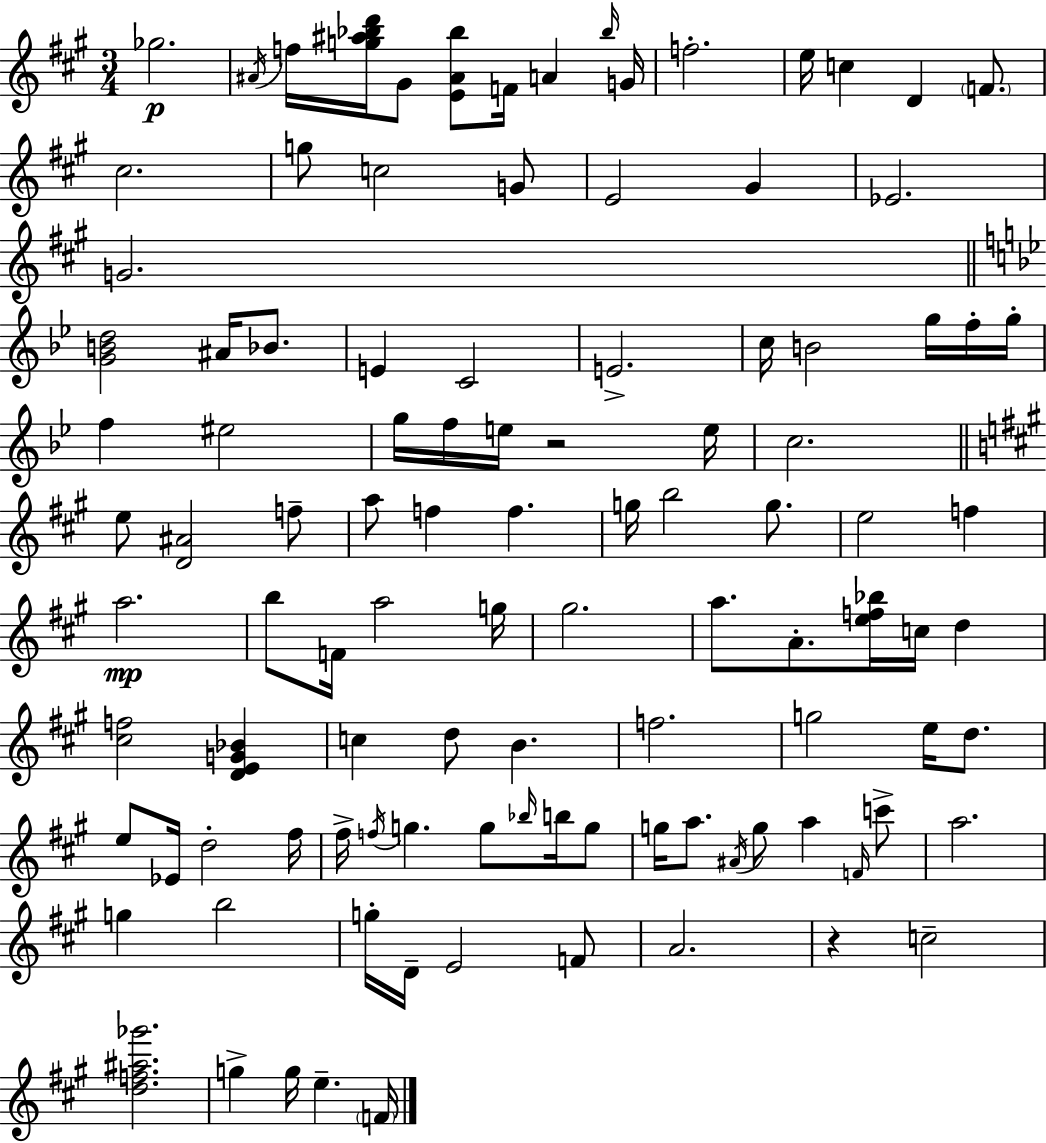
X:1
T:
M:3/4
L:1/8
K:A
!p!_g6 | {/^A/2} =f/2 [=g^a_bd']/2 ^G [E^A_b] =F/2 =A2 {_b/2} =G/2 | .=f6 | e/2 =c2 D2 =F3/2 |
c6 | =g =c4 =G | E4 G2 | _E6 |
=G6 ||
K:Bb
[G=Bd]4 ^A/2 _B3/2 | =E2 C4 | !accent!=E6 | c/2 =B4 g/2 .f/2 .g/2 |
f2 ^e4 | g/2 f/2 =e/2 z4 =e/2 | c6 ||
K:A
e [D^A]4 !tenuto!=f | a =f2 =f3 | =g/2 b4 =g3/2 | e4 =f2 |
!mp!a6 | b =F/2 a4 =g/2 | g6 | a3/2 .A3/2 [e=f_b]/2 =c/2 d2 |
[c=f]4 [DE=G_B]2 | =c2 d B3 | =f6 | =g4 e/2 d3/2 |
e _E/2 .d4 f/2 | !accent!f/2 {/=f/2} =g3 =g {_b/2} =b/2 =g | =g/2 a3/2 {/^A/2} =g =a2 {=F/2} !accent!=c' | a6 |
=g2 b4 | .=g/2 !tenuto!D/2 E4 =F | A6 | z2 !tenuto!=c4 |
[d=f^a_g']6 | !accent!=g2 =g/2 !tenuto!e3 =F/2 |]